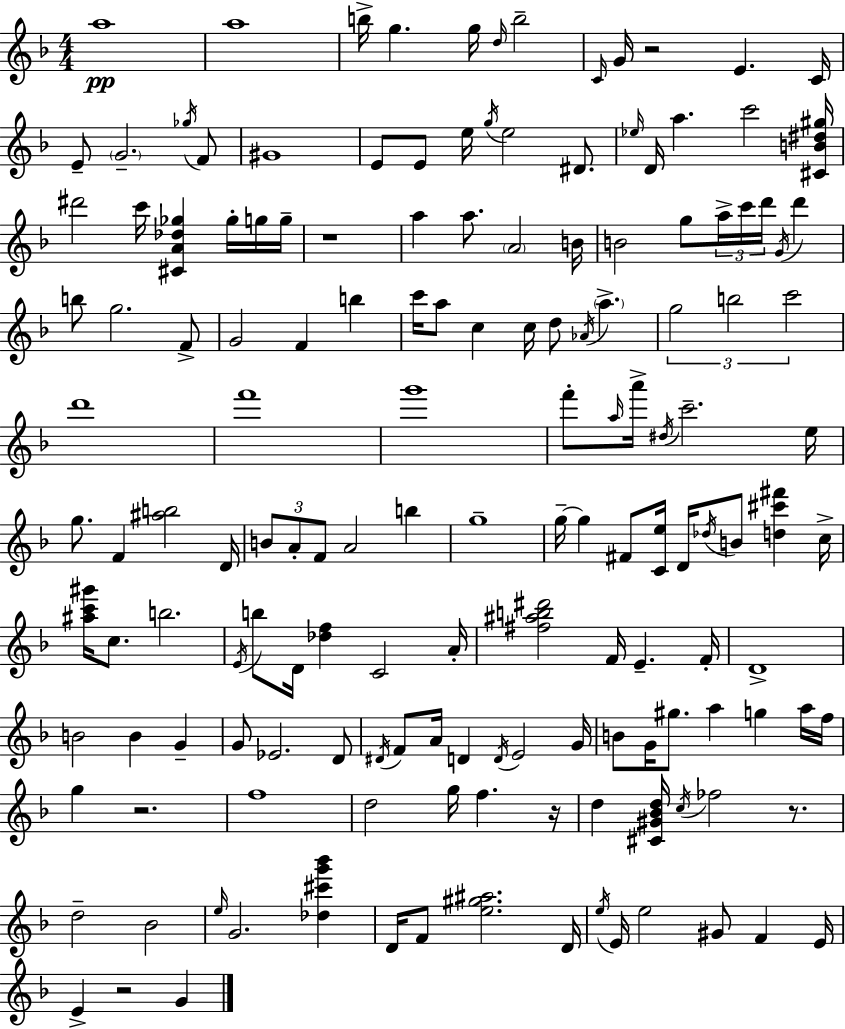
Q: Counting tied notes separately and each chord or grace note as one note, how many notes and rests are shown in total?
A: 154